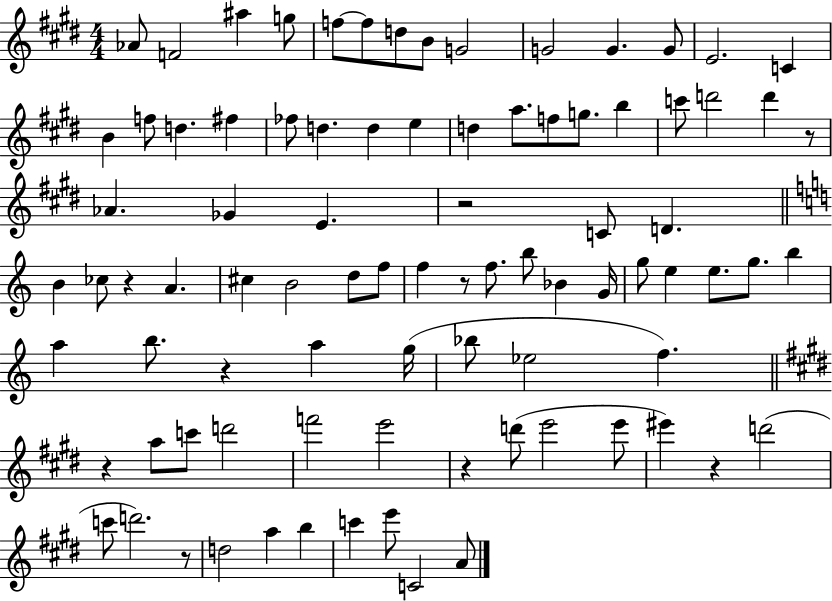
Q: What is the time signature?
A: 4/4